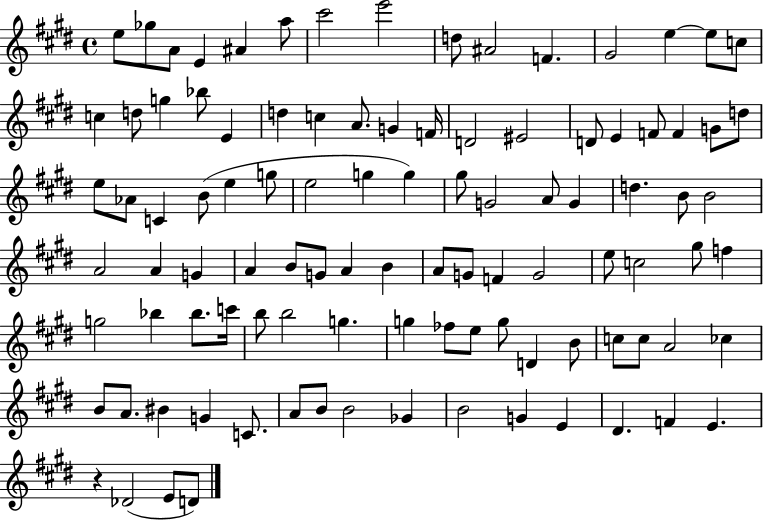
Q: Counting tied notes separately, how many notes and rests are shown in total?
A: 101